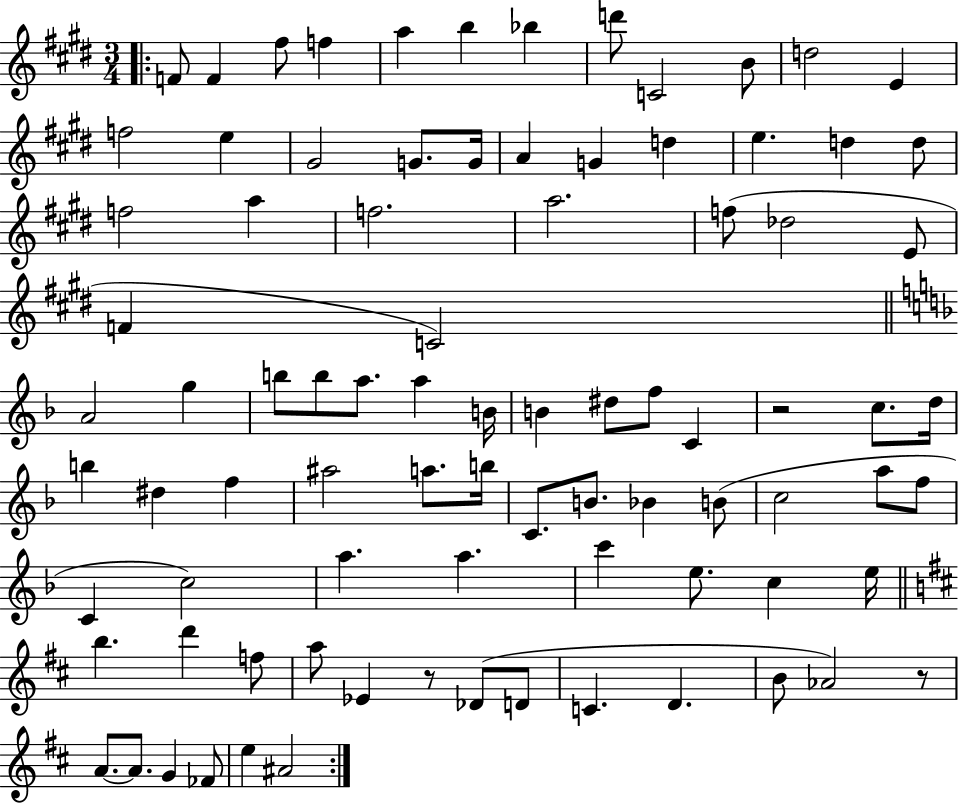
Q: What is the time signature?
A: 3/4